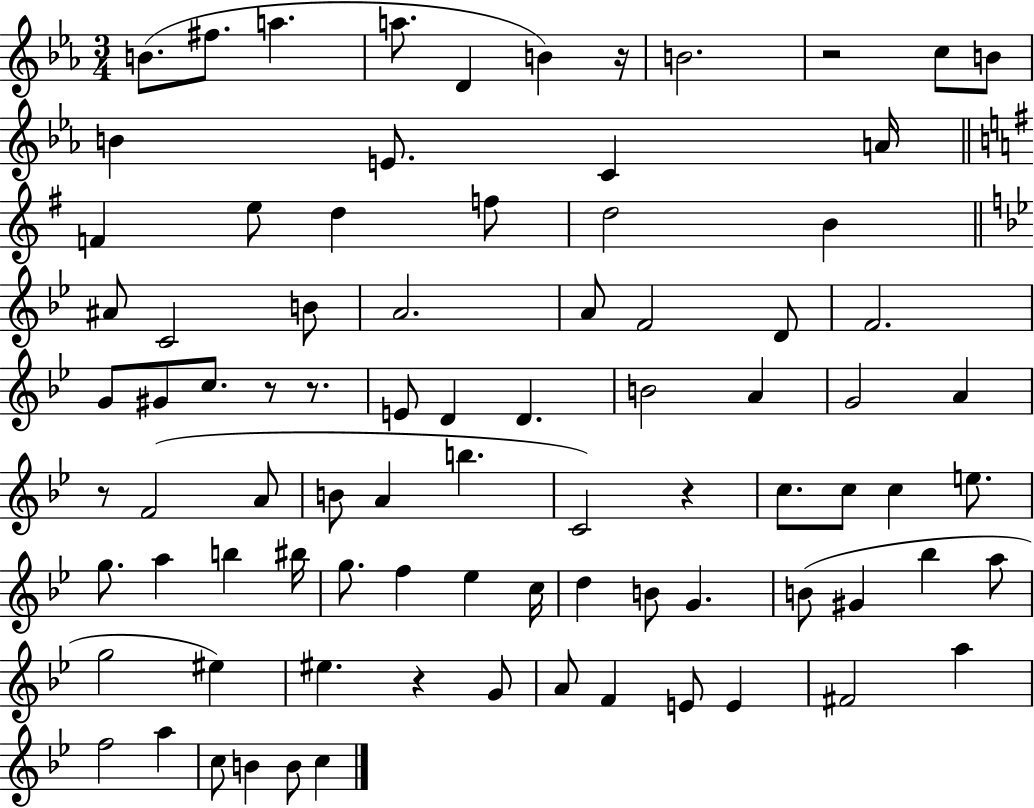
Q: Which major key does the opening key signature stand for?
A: Eb major